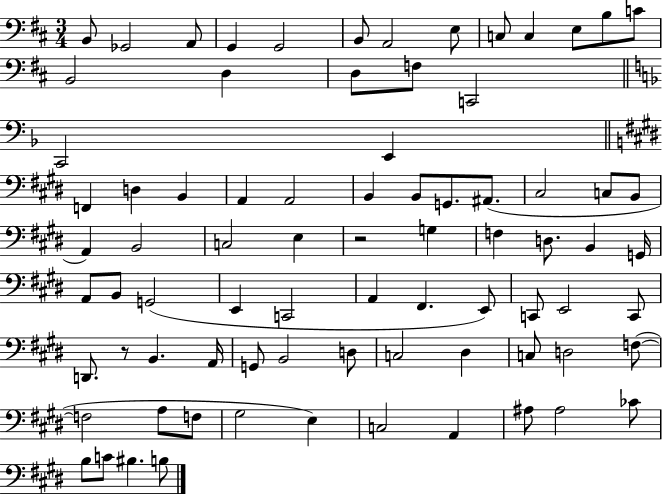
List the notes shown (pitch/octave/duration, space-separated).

B2/e Gb2/h A2/e G2/q G2/h B2/e A2/h E3/e C3/e C3/q E3/e B3/e C4/e B2/h D3/q D3/e F3/e C2/h C2/h E2/q F2/q D3/q B2/q A2/q A2/h B2/q B2/e G2/e. A#2/e. C#3/h C3/e B2/e A2/q B2/h C3/h E3/q R/h G3/q F3/q D3/e. B2/q G2/s A2/e B2/e G2/h E2/q C2/h A2/q F#2/q. E2/e C2/e E2/h C2/e D2/e. R/e B2/q. A2/s G2/e B2/h D3/e C3/h D#3/q C3/e D3/h F3/e F3/h A3/e F3/e G#3/h E3/q C3/h A2/q A#3/e A#3/h Cb4/e B3/e C4/e B#3/q. B3/e